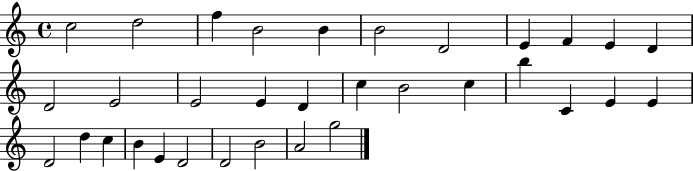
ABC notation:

X:1
T:
M:C
L:1/8
K:C
c4 d4 | f2 B4 B2 | B4 D4 | E2 F2 E2 D2 |
D4 E4 | E4 E2 D2 | c2 B4 c2 | b2 C2 E2 E2 |
D4 d2 c2 | B2 E2 D4 | D4 B4 | A4 g4 |]